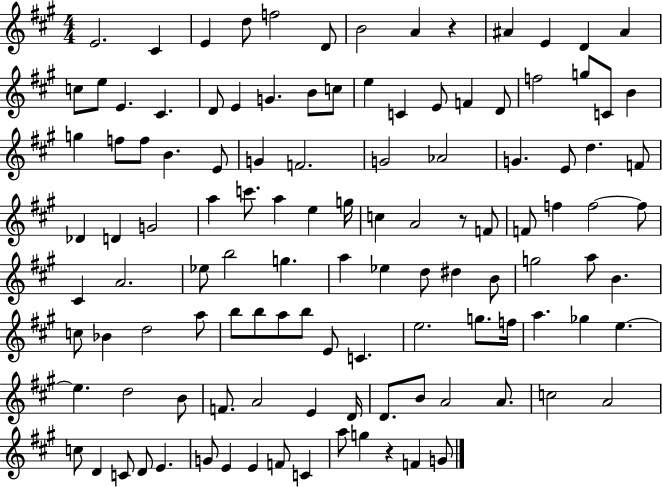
{
  \clef treble
  \numericTimeSignature
  \time 4/4
  \key a \major
  e'2. cis'4 | e'4 d''8 f''2 d'8 | b'2 a'4 r4 | ais'4 e'4 d'4 ais'4 | \break c''8 e''8 e'4. cis'4. | d'8 e'4 g'4. b'8 c''8 | e''4 c'4 e'8 f'4 d'8 | f''2 g''8 c'8 b'4 | \break g''4 f''8 f''8 b'4. e'8 | g'4 f'2. | g'2 aes'2 | g'4. e'8 d''4. f'8 | \break des'4 d'4 g'2 | a''4 c'''8. a''4 e''4 g''16 | c''4 a'2 r8 f'8 | f'8 f''4 f''2~ f''8 | \break cis'4 a'2. | ees''8 b''2 g''4. | a''4 ees''4 d''8 dis''4 b'8 | g''2 a''8 b'4. | \break c''8 bes'4 d''2 a''8 | b''8 b''8 a''8 b''8 e'8 c'4. | e''2. g''8. f''16 | a''4. ges''4 e''4.~ | \break e''4. d''2 b'8 | f'8. a'2 e'4 d'16 | d'8. b'8 a'2 a'8. | c''2 a'2 | \break c''8 d'4 c'8 d'8 e'4. | g'8 e'4 e'4 f'8 c'4 | a''8 g''4 r4 f'4 g'8 | \bar "|."
}